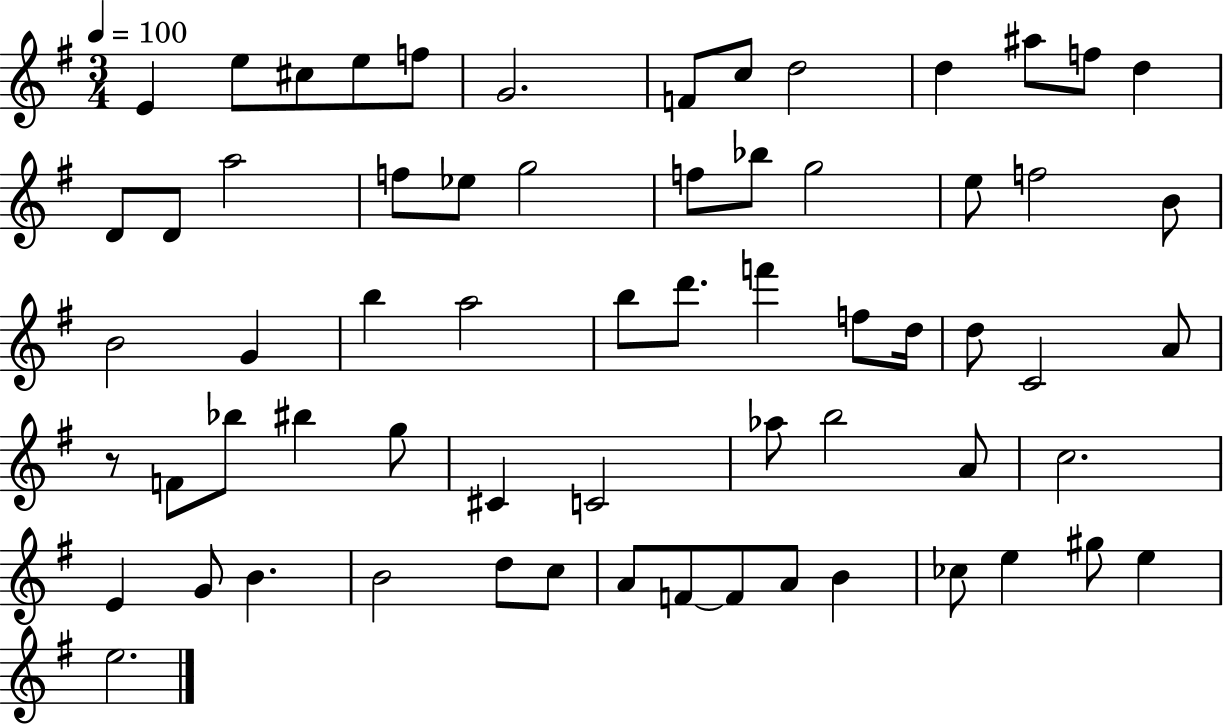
X:1
T:
M:3/4
L:1/8
Q:1/4=100
K:G
E2 e ^c e =f | G6 | =F c d4 | d2 ^a =f d2 |
D D a4 | =f _e g4 | =f _b g4 | e =f4 B |
B4 G2 | b2 a4 | b d'3/2 =f'2 =f d/2 | d C4 A |
z =F _b ^b2 g | ^C2 =C4 | _a b4 =A | c6 |
E2 G B3 | B4 d c | A =F- =F A B2 | _c e2 ^g e2 |
e6 |]